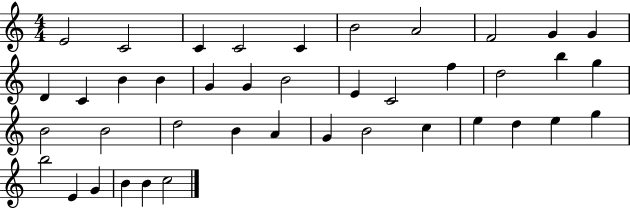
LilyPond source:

{
  \clef treble
  \numericTimeSignature
  \time 4/4
  \key c \major
  e'2 c'2 | c'4 c'2 c'4 | b'2 a'2 | f'2 g'4 g'4 | \break d'4 c'4 b'4 b'4 | g'4 g'4 b'2 | e'4 c'2 f''4 | d''2 b''4 g''4 | \break b'2 b'2 | d''2 b'4 a'4 | g'4 b'2 c''4 | e''4 d''4 e''4 g''4 | \break b''2 e'4 g'4 | b'4 b'4 c''2 | \bar "|."
}